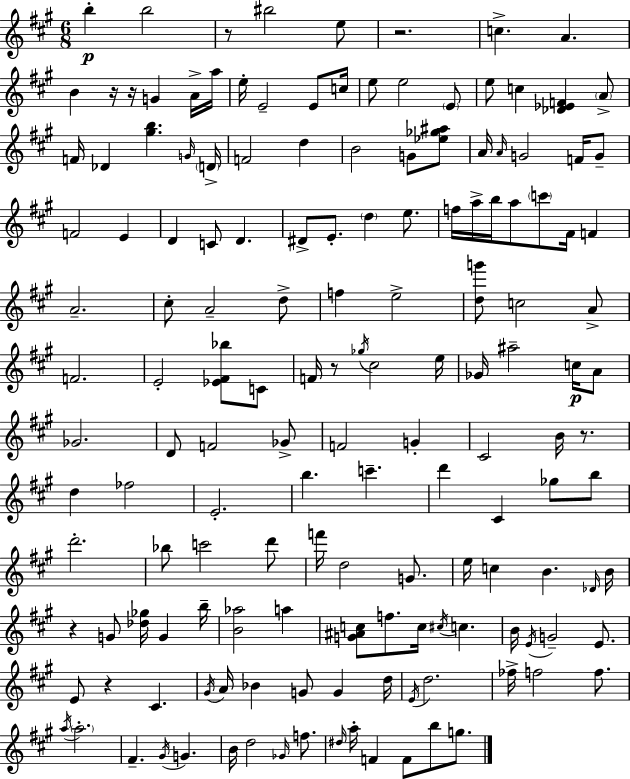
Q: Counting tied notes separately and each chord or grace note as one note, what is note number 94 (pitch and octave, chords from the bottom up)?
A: D6